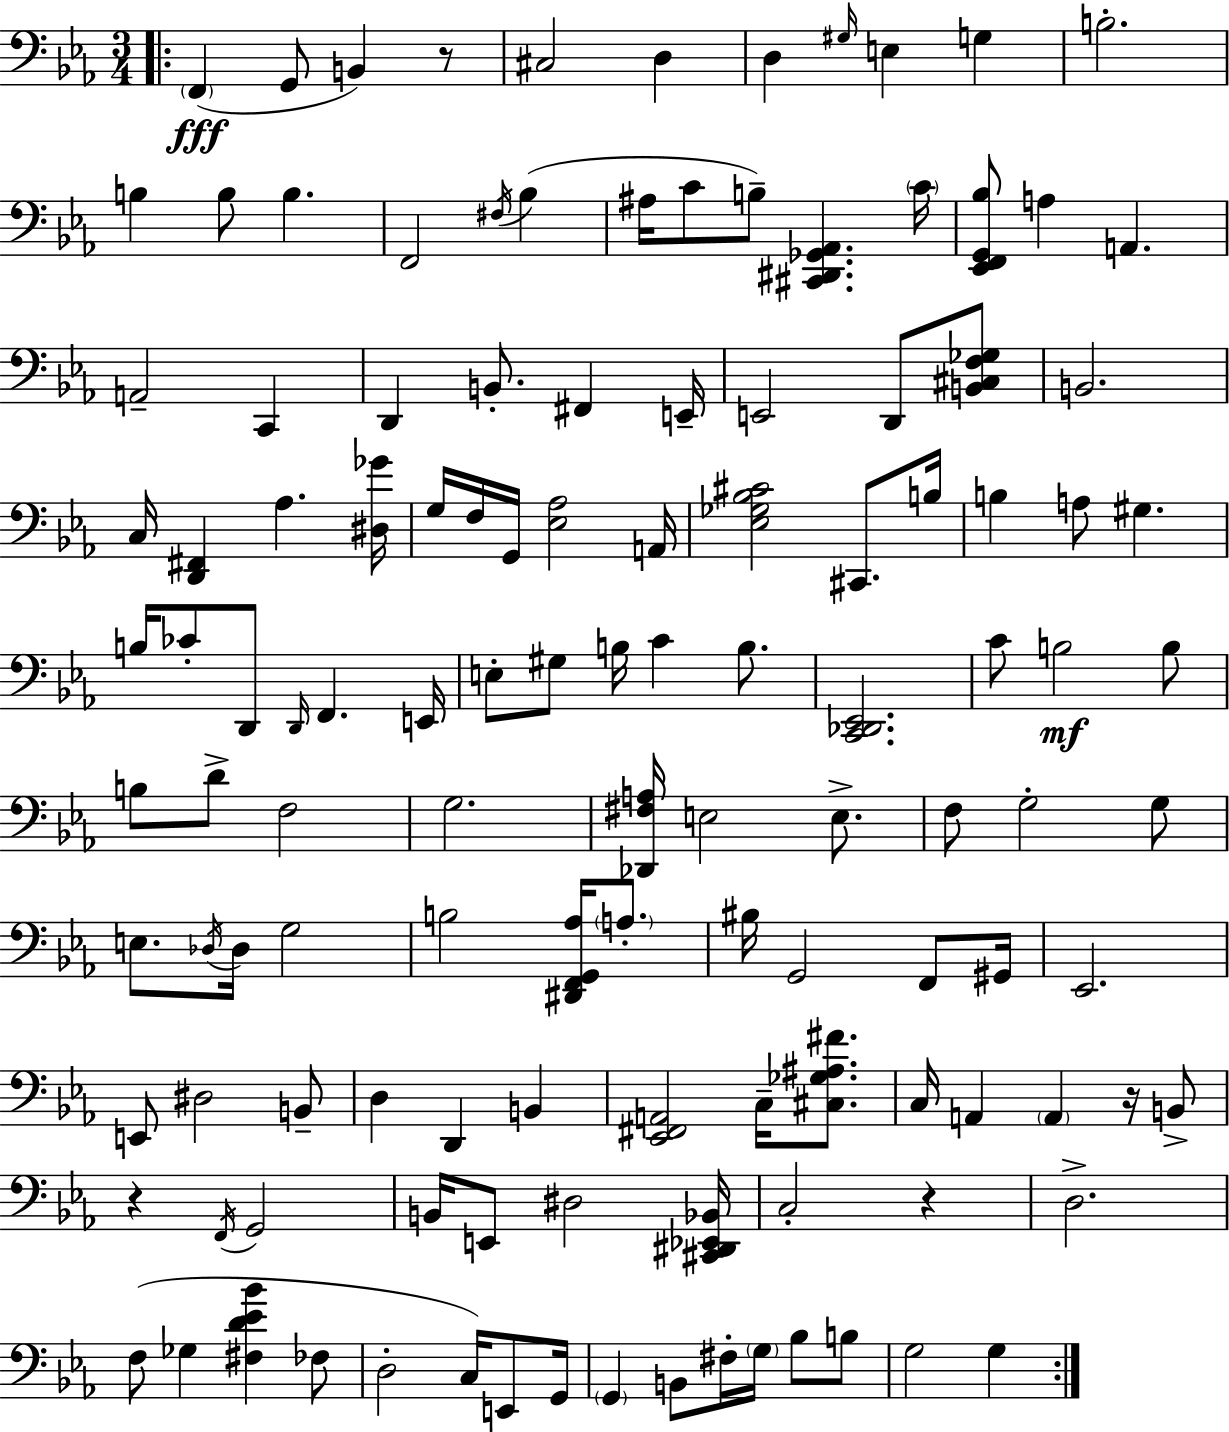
{
  \clef bass
  \numericTimeSignature
  \time 3/4
  \key c \minor
  \repeat volta 2 { \bar ".|:" \parenthesize f,4(\fff g,8 b,4) r8 | cis2 d4 | d4 \grace { gis16 } e4 g4 | b2.-. | \break b4 b8 b4. | f,2 \acciaccatura { fis16 }( bes4 | ais16 c'8 b8--) <cis, dis, ges, aes,>4. \parenthesize c'16 | <ees, f, g, bes>8 a4 a,4. | \break a,2-- c,4 | d,4 b,8.-. fis,4 e,16-- | e,2 d,8 <b, cis f ges>8 | b,2. | \break c16 <d, fis,>4 aes4. <dis ges'>16 | g16 f16 g,16 <ees aes>2 a,16 | <ees ges bes cis'>2 cis,8. b16 | b4 a8 gis4. | \break b16 ces'8-. d,8 \grace { d,16 } f,4. e,16 | e8-. gis8 b16 c'4 b8. | <c, des, ees,>2. | c'8 b2\mf b8 | \break b8 d'8-> f2 | g2. | <des, fis a>16 e2 e8.-> | f8 g2-. g8 | \break e8. \acciaccatura { des16 } des16 g2 | b2 <dis, f, g, aes>16 \parenthesize a8.-. | bis16 g,2 f,8 gis,16 | ees,2. | \break e,8 dis2 b,8-- | d4 d,4 b,4 | <ees, fis, a,>2 c16-- <cis ges ais fis'>8. | c16 a,4 \parenthesize a,4 r16 b,8-> | \break r4 \acciaccatura { f,16 } g,2 | b,16 e,8 dis2 <cis, dis, ees, bes,>16 | c2-. r4 | d2.-> | \break f8( ges4 <fis d' ees' bes'>4 fes8 | d2-. c16) e,8 g,16 | \parenthesize g,4 b,8 fis16-. \parenthesize g16 bes8 b8 | g2 g4 | \break }
}